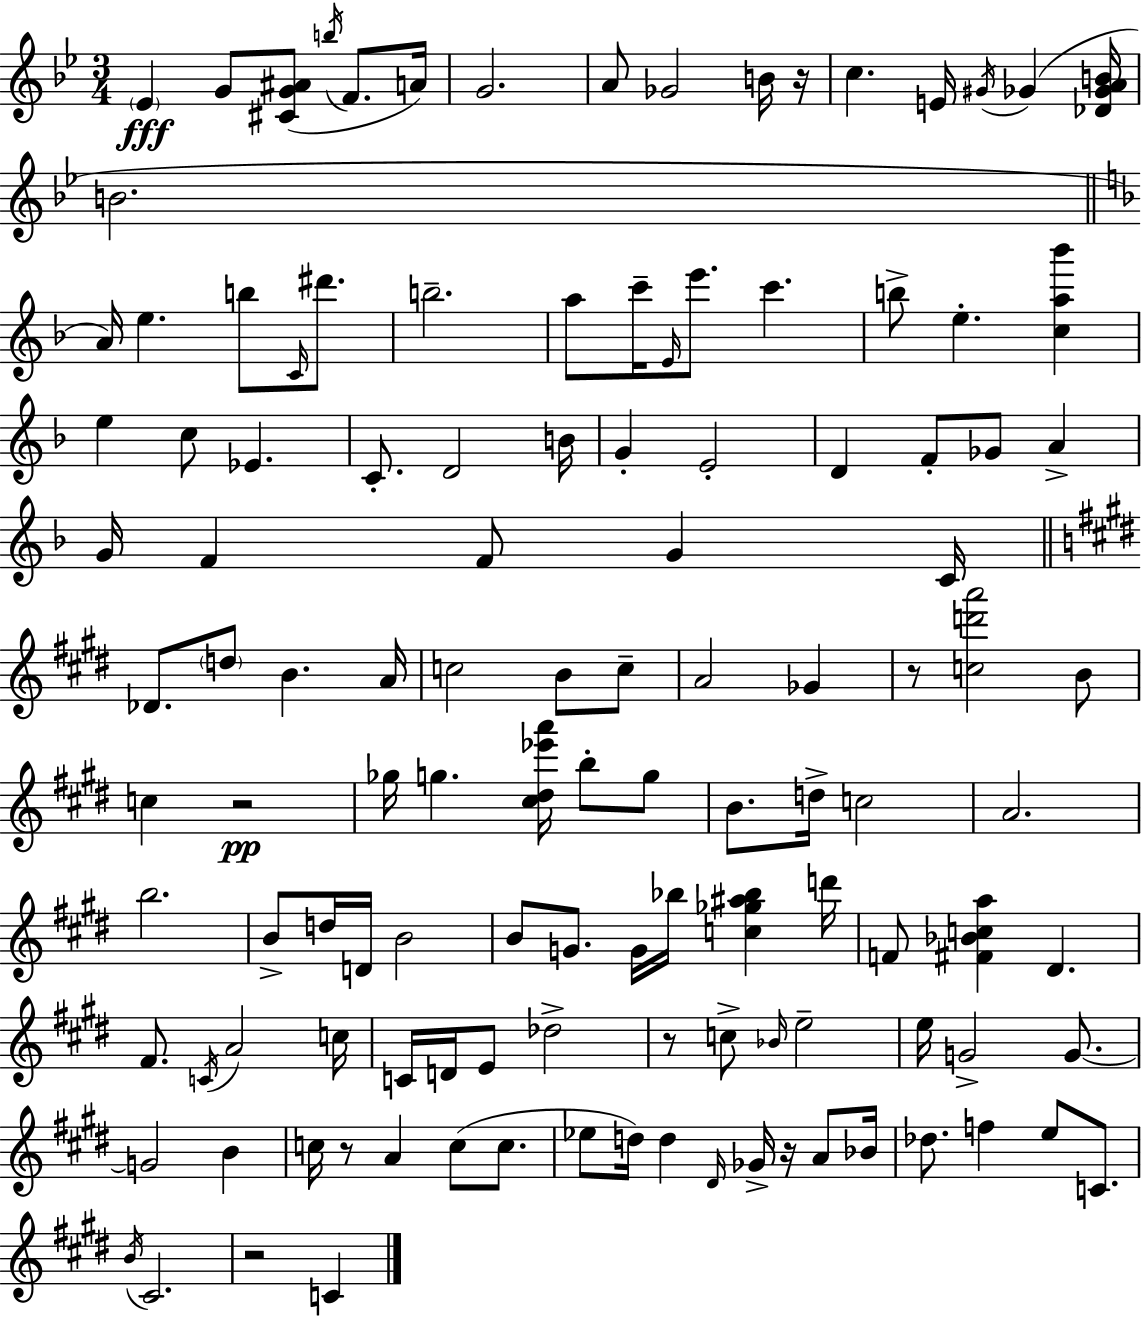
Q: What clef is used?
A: treble